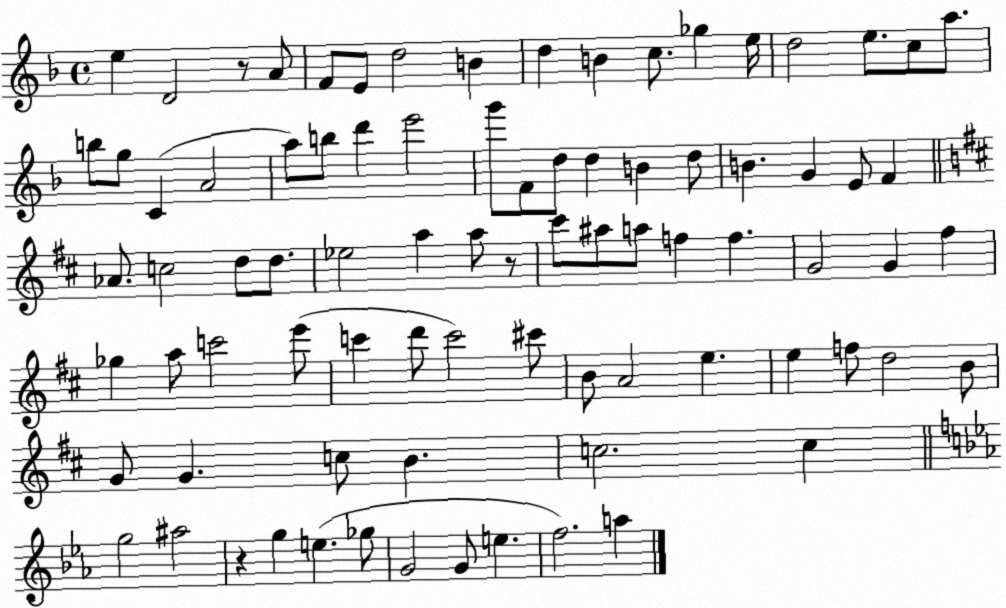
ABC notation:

X:1
T:
M:C
L:1/8
K:F
e2 D4 z A | F E d4 =B2 | d2 =B2 c3/2 _g2 e/2 | d4 e3/2 c a3/2 |
=b g (C2 A4 | a) =b d'2 e'4 | g' F d d2 =B2 d | =B3 G2 E F2 ||
K:D
_A3/2 =c4 d d3/2 | _e4 a2 a z | c' ^a =a =f2 =f3 | G4 G2 f2 |
_g2 a =c'4 (e' | =c'2 d' =c'4) ^c' | B A4 e3 | e2 =f d4 B |
G G3 =c B3 | =c6 =c2 ||
K:Eb
g4 ^a4 | z2 g2 (=e3 _g | G4 G =e3 | f6) =a2 |]